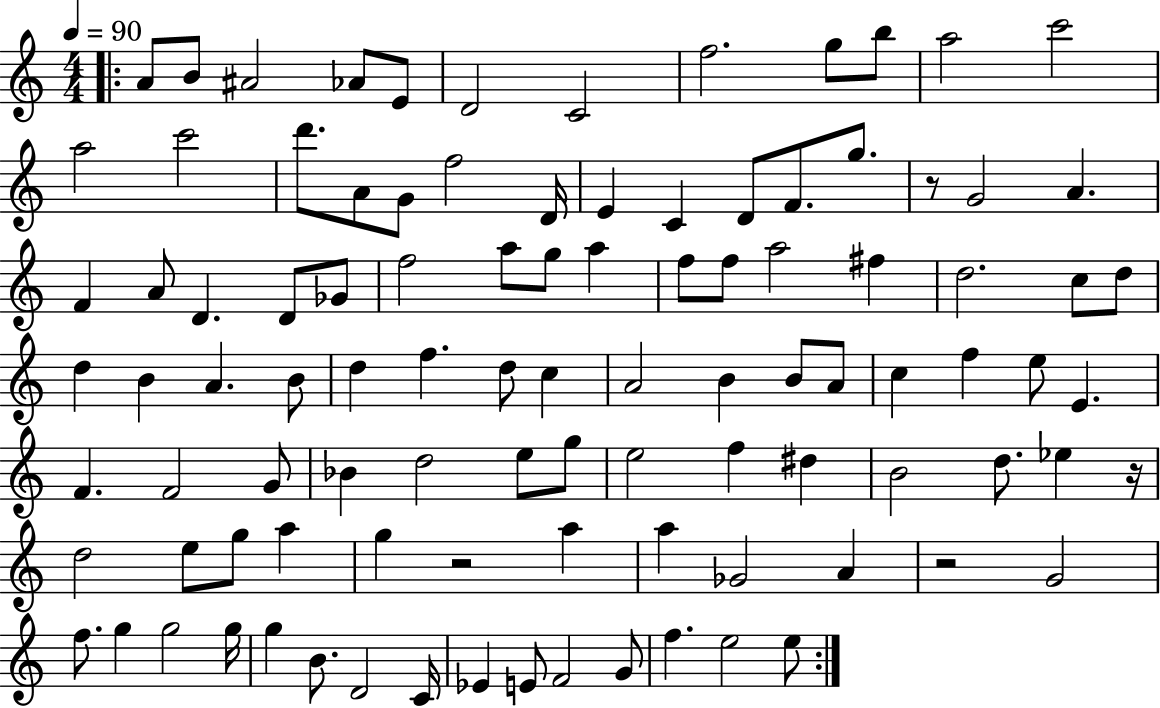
{
  \clef treble
  \numericTimeSignature
  \time 4/4
  \key c \major
  \tempo 4 = 90
  \repeat volta 2 { \bar ".|:" a'8 b'8 ais'2 aes'8 e'8 | d'2 c'2 | f''2. g''8 b''8 | a''2 c'''2 | \break a''2 c'''2 | d'''8. a'8 g'8 f''2 d'16 | e'4 c'4 d'8 f'8. g''8. | r8 g'2 a'4. | \break f'4 a'8 d'4. d'8 ges'8 | f''2 a''8 g''8 a''4 | f''8 f''8 a''2 fis''4 | d''2. c''8 d''8 | \break d''4 b'4 a'4. b'8 | d''4 f''4. d''8 c''4 | a'2 b'4 b'8 a'8 | c''4 f''4 e''8 e'4. | \break f'4. f'2 g'8 | bes'4 d''2 e''8 g''8 | e''2 f''4 dis''4 | b'2 d''8. ees''4 r16 | \break d''2 e''8 g''8 a''4 | g''4 r2 a''4 | a''4 ges'2 a'4 | r2 g'2 | \break f''8. g''4 g''2 g''16 | g''4 b'8. d'2 c'16 | ees'4 e'8 f'2 g'8 | f''4. e''2 e''8 | \break }
}